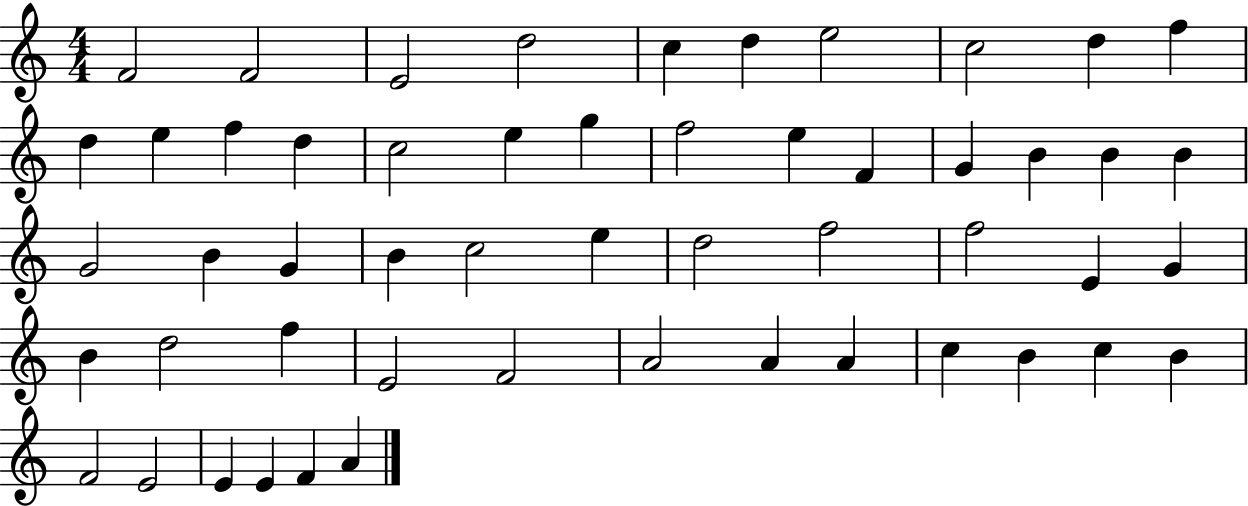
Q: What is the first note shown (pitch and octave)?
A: F4